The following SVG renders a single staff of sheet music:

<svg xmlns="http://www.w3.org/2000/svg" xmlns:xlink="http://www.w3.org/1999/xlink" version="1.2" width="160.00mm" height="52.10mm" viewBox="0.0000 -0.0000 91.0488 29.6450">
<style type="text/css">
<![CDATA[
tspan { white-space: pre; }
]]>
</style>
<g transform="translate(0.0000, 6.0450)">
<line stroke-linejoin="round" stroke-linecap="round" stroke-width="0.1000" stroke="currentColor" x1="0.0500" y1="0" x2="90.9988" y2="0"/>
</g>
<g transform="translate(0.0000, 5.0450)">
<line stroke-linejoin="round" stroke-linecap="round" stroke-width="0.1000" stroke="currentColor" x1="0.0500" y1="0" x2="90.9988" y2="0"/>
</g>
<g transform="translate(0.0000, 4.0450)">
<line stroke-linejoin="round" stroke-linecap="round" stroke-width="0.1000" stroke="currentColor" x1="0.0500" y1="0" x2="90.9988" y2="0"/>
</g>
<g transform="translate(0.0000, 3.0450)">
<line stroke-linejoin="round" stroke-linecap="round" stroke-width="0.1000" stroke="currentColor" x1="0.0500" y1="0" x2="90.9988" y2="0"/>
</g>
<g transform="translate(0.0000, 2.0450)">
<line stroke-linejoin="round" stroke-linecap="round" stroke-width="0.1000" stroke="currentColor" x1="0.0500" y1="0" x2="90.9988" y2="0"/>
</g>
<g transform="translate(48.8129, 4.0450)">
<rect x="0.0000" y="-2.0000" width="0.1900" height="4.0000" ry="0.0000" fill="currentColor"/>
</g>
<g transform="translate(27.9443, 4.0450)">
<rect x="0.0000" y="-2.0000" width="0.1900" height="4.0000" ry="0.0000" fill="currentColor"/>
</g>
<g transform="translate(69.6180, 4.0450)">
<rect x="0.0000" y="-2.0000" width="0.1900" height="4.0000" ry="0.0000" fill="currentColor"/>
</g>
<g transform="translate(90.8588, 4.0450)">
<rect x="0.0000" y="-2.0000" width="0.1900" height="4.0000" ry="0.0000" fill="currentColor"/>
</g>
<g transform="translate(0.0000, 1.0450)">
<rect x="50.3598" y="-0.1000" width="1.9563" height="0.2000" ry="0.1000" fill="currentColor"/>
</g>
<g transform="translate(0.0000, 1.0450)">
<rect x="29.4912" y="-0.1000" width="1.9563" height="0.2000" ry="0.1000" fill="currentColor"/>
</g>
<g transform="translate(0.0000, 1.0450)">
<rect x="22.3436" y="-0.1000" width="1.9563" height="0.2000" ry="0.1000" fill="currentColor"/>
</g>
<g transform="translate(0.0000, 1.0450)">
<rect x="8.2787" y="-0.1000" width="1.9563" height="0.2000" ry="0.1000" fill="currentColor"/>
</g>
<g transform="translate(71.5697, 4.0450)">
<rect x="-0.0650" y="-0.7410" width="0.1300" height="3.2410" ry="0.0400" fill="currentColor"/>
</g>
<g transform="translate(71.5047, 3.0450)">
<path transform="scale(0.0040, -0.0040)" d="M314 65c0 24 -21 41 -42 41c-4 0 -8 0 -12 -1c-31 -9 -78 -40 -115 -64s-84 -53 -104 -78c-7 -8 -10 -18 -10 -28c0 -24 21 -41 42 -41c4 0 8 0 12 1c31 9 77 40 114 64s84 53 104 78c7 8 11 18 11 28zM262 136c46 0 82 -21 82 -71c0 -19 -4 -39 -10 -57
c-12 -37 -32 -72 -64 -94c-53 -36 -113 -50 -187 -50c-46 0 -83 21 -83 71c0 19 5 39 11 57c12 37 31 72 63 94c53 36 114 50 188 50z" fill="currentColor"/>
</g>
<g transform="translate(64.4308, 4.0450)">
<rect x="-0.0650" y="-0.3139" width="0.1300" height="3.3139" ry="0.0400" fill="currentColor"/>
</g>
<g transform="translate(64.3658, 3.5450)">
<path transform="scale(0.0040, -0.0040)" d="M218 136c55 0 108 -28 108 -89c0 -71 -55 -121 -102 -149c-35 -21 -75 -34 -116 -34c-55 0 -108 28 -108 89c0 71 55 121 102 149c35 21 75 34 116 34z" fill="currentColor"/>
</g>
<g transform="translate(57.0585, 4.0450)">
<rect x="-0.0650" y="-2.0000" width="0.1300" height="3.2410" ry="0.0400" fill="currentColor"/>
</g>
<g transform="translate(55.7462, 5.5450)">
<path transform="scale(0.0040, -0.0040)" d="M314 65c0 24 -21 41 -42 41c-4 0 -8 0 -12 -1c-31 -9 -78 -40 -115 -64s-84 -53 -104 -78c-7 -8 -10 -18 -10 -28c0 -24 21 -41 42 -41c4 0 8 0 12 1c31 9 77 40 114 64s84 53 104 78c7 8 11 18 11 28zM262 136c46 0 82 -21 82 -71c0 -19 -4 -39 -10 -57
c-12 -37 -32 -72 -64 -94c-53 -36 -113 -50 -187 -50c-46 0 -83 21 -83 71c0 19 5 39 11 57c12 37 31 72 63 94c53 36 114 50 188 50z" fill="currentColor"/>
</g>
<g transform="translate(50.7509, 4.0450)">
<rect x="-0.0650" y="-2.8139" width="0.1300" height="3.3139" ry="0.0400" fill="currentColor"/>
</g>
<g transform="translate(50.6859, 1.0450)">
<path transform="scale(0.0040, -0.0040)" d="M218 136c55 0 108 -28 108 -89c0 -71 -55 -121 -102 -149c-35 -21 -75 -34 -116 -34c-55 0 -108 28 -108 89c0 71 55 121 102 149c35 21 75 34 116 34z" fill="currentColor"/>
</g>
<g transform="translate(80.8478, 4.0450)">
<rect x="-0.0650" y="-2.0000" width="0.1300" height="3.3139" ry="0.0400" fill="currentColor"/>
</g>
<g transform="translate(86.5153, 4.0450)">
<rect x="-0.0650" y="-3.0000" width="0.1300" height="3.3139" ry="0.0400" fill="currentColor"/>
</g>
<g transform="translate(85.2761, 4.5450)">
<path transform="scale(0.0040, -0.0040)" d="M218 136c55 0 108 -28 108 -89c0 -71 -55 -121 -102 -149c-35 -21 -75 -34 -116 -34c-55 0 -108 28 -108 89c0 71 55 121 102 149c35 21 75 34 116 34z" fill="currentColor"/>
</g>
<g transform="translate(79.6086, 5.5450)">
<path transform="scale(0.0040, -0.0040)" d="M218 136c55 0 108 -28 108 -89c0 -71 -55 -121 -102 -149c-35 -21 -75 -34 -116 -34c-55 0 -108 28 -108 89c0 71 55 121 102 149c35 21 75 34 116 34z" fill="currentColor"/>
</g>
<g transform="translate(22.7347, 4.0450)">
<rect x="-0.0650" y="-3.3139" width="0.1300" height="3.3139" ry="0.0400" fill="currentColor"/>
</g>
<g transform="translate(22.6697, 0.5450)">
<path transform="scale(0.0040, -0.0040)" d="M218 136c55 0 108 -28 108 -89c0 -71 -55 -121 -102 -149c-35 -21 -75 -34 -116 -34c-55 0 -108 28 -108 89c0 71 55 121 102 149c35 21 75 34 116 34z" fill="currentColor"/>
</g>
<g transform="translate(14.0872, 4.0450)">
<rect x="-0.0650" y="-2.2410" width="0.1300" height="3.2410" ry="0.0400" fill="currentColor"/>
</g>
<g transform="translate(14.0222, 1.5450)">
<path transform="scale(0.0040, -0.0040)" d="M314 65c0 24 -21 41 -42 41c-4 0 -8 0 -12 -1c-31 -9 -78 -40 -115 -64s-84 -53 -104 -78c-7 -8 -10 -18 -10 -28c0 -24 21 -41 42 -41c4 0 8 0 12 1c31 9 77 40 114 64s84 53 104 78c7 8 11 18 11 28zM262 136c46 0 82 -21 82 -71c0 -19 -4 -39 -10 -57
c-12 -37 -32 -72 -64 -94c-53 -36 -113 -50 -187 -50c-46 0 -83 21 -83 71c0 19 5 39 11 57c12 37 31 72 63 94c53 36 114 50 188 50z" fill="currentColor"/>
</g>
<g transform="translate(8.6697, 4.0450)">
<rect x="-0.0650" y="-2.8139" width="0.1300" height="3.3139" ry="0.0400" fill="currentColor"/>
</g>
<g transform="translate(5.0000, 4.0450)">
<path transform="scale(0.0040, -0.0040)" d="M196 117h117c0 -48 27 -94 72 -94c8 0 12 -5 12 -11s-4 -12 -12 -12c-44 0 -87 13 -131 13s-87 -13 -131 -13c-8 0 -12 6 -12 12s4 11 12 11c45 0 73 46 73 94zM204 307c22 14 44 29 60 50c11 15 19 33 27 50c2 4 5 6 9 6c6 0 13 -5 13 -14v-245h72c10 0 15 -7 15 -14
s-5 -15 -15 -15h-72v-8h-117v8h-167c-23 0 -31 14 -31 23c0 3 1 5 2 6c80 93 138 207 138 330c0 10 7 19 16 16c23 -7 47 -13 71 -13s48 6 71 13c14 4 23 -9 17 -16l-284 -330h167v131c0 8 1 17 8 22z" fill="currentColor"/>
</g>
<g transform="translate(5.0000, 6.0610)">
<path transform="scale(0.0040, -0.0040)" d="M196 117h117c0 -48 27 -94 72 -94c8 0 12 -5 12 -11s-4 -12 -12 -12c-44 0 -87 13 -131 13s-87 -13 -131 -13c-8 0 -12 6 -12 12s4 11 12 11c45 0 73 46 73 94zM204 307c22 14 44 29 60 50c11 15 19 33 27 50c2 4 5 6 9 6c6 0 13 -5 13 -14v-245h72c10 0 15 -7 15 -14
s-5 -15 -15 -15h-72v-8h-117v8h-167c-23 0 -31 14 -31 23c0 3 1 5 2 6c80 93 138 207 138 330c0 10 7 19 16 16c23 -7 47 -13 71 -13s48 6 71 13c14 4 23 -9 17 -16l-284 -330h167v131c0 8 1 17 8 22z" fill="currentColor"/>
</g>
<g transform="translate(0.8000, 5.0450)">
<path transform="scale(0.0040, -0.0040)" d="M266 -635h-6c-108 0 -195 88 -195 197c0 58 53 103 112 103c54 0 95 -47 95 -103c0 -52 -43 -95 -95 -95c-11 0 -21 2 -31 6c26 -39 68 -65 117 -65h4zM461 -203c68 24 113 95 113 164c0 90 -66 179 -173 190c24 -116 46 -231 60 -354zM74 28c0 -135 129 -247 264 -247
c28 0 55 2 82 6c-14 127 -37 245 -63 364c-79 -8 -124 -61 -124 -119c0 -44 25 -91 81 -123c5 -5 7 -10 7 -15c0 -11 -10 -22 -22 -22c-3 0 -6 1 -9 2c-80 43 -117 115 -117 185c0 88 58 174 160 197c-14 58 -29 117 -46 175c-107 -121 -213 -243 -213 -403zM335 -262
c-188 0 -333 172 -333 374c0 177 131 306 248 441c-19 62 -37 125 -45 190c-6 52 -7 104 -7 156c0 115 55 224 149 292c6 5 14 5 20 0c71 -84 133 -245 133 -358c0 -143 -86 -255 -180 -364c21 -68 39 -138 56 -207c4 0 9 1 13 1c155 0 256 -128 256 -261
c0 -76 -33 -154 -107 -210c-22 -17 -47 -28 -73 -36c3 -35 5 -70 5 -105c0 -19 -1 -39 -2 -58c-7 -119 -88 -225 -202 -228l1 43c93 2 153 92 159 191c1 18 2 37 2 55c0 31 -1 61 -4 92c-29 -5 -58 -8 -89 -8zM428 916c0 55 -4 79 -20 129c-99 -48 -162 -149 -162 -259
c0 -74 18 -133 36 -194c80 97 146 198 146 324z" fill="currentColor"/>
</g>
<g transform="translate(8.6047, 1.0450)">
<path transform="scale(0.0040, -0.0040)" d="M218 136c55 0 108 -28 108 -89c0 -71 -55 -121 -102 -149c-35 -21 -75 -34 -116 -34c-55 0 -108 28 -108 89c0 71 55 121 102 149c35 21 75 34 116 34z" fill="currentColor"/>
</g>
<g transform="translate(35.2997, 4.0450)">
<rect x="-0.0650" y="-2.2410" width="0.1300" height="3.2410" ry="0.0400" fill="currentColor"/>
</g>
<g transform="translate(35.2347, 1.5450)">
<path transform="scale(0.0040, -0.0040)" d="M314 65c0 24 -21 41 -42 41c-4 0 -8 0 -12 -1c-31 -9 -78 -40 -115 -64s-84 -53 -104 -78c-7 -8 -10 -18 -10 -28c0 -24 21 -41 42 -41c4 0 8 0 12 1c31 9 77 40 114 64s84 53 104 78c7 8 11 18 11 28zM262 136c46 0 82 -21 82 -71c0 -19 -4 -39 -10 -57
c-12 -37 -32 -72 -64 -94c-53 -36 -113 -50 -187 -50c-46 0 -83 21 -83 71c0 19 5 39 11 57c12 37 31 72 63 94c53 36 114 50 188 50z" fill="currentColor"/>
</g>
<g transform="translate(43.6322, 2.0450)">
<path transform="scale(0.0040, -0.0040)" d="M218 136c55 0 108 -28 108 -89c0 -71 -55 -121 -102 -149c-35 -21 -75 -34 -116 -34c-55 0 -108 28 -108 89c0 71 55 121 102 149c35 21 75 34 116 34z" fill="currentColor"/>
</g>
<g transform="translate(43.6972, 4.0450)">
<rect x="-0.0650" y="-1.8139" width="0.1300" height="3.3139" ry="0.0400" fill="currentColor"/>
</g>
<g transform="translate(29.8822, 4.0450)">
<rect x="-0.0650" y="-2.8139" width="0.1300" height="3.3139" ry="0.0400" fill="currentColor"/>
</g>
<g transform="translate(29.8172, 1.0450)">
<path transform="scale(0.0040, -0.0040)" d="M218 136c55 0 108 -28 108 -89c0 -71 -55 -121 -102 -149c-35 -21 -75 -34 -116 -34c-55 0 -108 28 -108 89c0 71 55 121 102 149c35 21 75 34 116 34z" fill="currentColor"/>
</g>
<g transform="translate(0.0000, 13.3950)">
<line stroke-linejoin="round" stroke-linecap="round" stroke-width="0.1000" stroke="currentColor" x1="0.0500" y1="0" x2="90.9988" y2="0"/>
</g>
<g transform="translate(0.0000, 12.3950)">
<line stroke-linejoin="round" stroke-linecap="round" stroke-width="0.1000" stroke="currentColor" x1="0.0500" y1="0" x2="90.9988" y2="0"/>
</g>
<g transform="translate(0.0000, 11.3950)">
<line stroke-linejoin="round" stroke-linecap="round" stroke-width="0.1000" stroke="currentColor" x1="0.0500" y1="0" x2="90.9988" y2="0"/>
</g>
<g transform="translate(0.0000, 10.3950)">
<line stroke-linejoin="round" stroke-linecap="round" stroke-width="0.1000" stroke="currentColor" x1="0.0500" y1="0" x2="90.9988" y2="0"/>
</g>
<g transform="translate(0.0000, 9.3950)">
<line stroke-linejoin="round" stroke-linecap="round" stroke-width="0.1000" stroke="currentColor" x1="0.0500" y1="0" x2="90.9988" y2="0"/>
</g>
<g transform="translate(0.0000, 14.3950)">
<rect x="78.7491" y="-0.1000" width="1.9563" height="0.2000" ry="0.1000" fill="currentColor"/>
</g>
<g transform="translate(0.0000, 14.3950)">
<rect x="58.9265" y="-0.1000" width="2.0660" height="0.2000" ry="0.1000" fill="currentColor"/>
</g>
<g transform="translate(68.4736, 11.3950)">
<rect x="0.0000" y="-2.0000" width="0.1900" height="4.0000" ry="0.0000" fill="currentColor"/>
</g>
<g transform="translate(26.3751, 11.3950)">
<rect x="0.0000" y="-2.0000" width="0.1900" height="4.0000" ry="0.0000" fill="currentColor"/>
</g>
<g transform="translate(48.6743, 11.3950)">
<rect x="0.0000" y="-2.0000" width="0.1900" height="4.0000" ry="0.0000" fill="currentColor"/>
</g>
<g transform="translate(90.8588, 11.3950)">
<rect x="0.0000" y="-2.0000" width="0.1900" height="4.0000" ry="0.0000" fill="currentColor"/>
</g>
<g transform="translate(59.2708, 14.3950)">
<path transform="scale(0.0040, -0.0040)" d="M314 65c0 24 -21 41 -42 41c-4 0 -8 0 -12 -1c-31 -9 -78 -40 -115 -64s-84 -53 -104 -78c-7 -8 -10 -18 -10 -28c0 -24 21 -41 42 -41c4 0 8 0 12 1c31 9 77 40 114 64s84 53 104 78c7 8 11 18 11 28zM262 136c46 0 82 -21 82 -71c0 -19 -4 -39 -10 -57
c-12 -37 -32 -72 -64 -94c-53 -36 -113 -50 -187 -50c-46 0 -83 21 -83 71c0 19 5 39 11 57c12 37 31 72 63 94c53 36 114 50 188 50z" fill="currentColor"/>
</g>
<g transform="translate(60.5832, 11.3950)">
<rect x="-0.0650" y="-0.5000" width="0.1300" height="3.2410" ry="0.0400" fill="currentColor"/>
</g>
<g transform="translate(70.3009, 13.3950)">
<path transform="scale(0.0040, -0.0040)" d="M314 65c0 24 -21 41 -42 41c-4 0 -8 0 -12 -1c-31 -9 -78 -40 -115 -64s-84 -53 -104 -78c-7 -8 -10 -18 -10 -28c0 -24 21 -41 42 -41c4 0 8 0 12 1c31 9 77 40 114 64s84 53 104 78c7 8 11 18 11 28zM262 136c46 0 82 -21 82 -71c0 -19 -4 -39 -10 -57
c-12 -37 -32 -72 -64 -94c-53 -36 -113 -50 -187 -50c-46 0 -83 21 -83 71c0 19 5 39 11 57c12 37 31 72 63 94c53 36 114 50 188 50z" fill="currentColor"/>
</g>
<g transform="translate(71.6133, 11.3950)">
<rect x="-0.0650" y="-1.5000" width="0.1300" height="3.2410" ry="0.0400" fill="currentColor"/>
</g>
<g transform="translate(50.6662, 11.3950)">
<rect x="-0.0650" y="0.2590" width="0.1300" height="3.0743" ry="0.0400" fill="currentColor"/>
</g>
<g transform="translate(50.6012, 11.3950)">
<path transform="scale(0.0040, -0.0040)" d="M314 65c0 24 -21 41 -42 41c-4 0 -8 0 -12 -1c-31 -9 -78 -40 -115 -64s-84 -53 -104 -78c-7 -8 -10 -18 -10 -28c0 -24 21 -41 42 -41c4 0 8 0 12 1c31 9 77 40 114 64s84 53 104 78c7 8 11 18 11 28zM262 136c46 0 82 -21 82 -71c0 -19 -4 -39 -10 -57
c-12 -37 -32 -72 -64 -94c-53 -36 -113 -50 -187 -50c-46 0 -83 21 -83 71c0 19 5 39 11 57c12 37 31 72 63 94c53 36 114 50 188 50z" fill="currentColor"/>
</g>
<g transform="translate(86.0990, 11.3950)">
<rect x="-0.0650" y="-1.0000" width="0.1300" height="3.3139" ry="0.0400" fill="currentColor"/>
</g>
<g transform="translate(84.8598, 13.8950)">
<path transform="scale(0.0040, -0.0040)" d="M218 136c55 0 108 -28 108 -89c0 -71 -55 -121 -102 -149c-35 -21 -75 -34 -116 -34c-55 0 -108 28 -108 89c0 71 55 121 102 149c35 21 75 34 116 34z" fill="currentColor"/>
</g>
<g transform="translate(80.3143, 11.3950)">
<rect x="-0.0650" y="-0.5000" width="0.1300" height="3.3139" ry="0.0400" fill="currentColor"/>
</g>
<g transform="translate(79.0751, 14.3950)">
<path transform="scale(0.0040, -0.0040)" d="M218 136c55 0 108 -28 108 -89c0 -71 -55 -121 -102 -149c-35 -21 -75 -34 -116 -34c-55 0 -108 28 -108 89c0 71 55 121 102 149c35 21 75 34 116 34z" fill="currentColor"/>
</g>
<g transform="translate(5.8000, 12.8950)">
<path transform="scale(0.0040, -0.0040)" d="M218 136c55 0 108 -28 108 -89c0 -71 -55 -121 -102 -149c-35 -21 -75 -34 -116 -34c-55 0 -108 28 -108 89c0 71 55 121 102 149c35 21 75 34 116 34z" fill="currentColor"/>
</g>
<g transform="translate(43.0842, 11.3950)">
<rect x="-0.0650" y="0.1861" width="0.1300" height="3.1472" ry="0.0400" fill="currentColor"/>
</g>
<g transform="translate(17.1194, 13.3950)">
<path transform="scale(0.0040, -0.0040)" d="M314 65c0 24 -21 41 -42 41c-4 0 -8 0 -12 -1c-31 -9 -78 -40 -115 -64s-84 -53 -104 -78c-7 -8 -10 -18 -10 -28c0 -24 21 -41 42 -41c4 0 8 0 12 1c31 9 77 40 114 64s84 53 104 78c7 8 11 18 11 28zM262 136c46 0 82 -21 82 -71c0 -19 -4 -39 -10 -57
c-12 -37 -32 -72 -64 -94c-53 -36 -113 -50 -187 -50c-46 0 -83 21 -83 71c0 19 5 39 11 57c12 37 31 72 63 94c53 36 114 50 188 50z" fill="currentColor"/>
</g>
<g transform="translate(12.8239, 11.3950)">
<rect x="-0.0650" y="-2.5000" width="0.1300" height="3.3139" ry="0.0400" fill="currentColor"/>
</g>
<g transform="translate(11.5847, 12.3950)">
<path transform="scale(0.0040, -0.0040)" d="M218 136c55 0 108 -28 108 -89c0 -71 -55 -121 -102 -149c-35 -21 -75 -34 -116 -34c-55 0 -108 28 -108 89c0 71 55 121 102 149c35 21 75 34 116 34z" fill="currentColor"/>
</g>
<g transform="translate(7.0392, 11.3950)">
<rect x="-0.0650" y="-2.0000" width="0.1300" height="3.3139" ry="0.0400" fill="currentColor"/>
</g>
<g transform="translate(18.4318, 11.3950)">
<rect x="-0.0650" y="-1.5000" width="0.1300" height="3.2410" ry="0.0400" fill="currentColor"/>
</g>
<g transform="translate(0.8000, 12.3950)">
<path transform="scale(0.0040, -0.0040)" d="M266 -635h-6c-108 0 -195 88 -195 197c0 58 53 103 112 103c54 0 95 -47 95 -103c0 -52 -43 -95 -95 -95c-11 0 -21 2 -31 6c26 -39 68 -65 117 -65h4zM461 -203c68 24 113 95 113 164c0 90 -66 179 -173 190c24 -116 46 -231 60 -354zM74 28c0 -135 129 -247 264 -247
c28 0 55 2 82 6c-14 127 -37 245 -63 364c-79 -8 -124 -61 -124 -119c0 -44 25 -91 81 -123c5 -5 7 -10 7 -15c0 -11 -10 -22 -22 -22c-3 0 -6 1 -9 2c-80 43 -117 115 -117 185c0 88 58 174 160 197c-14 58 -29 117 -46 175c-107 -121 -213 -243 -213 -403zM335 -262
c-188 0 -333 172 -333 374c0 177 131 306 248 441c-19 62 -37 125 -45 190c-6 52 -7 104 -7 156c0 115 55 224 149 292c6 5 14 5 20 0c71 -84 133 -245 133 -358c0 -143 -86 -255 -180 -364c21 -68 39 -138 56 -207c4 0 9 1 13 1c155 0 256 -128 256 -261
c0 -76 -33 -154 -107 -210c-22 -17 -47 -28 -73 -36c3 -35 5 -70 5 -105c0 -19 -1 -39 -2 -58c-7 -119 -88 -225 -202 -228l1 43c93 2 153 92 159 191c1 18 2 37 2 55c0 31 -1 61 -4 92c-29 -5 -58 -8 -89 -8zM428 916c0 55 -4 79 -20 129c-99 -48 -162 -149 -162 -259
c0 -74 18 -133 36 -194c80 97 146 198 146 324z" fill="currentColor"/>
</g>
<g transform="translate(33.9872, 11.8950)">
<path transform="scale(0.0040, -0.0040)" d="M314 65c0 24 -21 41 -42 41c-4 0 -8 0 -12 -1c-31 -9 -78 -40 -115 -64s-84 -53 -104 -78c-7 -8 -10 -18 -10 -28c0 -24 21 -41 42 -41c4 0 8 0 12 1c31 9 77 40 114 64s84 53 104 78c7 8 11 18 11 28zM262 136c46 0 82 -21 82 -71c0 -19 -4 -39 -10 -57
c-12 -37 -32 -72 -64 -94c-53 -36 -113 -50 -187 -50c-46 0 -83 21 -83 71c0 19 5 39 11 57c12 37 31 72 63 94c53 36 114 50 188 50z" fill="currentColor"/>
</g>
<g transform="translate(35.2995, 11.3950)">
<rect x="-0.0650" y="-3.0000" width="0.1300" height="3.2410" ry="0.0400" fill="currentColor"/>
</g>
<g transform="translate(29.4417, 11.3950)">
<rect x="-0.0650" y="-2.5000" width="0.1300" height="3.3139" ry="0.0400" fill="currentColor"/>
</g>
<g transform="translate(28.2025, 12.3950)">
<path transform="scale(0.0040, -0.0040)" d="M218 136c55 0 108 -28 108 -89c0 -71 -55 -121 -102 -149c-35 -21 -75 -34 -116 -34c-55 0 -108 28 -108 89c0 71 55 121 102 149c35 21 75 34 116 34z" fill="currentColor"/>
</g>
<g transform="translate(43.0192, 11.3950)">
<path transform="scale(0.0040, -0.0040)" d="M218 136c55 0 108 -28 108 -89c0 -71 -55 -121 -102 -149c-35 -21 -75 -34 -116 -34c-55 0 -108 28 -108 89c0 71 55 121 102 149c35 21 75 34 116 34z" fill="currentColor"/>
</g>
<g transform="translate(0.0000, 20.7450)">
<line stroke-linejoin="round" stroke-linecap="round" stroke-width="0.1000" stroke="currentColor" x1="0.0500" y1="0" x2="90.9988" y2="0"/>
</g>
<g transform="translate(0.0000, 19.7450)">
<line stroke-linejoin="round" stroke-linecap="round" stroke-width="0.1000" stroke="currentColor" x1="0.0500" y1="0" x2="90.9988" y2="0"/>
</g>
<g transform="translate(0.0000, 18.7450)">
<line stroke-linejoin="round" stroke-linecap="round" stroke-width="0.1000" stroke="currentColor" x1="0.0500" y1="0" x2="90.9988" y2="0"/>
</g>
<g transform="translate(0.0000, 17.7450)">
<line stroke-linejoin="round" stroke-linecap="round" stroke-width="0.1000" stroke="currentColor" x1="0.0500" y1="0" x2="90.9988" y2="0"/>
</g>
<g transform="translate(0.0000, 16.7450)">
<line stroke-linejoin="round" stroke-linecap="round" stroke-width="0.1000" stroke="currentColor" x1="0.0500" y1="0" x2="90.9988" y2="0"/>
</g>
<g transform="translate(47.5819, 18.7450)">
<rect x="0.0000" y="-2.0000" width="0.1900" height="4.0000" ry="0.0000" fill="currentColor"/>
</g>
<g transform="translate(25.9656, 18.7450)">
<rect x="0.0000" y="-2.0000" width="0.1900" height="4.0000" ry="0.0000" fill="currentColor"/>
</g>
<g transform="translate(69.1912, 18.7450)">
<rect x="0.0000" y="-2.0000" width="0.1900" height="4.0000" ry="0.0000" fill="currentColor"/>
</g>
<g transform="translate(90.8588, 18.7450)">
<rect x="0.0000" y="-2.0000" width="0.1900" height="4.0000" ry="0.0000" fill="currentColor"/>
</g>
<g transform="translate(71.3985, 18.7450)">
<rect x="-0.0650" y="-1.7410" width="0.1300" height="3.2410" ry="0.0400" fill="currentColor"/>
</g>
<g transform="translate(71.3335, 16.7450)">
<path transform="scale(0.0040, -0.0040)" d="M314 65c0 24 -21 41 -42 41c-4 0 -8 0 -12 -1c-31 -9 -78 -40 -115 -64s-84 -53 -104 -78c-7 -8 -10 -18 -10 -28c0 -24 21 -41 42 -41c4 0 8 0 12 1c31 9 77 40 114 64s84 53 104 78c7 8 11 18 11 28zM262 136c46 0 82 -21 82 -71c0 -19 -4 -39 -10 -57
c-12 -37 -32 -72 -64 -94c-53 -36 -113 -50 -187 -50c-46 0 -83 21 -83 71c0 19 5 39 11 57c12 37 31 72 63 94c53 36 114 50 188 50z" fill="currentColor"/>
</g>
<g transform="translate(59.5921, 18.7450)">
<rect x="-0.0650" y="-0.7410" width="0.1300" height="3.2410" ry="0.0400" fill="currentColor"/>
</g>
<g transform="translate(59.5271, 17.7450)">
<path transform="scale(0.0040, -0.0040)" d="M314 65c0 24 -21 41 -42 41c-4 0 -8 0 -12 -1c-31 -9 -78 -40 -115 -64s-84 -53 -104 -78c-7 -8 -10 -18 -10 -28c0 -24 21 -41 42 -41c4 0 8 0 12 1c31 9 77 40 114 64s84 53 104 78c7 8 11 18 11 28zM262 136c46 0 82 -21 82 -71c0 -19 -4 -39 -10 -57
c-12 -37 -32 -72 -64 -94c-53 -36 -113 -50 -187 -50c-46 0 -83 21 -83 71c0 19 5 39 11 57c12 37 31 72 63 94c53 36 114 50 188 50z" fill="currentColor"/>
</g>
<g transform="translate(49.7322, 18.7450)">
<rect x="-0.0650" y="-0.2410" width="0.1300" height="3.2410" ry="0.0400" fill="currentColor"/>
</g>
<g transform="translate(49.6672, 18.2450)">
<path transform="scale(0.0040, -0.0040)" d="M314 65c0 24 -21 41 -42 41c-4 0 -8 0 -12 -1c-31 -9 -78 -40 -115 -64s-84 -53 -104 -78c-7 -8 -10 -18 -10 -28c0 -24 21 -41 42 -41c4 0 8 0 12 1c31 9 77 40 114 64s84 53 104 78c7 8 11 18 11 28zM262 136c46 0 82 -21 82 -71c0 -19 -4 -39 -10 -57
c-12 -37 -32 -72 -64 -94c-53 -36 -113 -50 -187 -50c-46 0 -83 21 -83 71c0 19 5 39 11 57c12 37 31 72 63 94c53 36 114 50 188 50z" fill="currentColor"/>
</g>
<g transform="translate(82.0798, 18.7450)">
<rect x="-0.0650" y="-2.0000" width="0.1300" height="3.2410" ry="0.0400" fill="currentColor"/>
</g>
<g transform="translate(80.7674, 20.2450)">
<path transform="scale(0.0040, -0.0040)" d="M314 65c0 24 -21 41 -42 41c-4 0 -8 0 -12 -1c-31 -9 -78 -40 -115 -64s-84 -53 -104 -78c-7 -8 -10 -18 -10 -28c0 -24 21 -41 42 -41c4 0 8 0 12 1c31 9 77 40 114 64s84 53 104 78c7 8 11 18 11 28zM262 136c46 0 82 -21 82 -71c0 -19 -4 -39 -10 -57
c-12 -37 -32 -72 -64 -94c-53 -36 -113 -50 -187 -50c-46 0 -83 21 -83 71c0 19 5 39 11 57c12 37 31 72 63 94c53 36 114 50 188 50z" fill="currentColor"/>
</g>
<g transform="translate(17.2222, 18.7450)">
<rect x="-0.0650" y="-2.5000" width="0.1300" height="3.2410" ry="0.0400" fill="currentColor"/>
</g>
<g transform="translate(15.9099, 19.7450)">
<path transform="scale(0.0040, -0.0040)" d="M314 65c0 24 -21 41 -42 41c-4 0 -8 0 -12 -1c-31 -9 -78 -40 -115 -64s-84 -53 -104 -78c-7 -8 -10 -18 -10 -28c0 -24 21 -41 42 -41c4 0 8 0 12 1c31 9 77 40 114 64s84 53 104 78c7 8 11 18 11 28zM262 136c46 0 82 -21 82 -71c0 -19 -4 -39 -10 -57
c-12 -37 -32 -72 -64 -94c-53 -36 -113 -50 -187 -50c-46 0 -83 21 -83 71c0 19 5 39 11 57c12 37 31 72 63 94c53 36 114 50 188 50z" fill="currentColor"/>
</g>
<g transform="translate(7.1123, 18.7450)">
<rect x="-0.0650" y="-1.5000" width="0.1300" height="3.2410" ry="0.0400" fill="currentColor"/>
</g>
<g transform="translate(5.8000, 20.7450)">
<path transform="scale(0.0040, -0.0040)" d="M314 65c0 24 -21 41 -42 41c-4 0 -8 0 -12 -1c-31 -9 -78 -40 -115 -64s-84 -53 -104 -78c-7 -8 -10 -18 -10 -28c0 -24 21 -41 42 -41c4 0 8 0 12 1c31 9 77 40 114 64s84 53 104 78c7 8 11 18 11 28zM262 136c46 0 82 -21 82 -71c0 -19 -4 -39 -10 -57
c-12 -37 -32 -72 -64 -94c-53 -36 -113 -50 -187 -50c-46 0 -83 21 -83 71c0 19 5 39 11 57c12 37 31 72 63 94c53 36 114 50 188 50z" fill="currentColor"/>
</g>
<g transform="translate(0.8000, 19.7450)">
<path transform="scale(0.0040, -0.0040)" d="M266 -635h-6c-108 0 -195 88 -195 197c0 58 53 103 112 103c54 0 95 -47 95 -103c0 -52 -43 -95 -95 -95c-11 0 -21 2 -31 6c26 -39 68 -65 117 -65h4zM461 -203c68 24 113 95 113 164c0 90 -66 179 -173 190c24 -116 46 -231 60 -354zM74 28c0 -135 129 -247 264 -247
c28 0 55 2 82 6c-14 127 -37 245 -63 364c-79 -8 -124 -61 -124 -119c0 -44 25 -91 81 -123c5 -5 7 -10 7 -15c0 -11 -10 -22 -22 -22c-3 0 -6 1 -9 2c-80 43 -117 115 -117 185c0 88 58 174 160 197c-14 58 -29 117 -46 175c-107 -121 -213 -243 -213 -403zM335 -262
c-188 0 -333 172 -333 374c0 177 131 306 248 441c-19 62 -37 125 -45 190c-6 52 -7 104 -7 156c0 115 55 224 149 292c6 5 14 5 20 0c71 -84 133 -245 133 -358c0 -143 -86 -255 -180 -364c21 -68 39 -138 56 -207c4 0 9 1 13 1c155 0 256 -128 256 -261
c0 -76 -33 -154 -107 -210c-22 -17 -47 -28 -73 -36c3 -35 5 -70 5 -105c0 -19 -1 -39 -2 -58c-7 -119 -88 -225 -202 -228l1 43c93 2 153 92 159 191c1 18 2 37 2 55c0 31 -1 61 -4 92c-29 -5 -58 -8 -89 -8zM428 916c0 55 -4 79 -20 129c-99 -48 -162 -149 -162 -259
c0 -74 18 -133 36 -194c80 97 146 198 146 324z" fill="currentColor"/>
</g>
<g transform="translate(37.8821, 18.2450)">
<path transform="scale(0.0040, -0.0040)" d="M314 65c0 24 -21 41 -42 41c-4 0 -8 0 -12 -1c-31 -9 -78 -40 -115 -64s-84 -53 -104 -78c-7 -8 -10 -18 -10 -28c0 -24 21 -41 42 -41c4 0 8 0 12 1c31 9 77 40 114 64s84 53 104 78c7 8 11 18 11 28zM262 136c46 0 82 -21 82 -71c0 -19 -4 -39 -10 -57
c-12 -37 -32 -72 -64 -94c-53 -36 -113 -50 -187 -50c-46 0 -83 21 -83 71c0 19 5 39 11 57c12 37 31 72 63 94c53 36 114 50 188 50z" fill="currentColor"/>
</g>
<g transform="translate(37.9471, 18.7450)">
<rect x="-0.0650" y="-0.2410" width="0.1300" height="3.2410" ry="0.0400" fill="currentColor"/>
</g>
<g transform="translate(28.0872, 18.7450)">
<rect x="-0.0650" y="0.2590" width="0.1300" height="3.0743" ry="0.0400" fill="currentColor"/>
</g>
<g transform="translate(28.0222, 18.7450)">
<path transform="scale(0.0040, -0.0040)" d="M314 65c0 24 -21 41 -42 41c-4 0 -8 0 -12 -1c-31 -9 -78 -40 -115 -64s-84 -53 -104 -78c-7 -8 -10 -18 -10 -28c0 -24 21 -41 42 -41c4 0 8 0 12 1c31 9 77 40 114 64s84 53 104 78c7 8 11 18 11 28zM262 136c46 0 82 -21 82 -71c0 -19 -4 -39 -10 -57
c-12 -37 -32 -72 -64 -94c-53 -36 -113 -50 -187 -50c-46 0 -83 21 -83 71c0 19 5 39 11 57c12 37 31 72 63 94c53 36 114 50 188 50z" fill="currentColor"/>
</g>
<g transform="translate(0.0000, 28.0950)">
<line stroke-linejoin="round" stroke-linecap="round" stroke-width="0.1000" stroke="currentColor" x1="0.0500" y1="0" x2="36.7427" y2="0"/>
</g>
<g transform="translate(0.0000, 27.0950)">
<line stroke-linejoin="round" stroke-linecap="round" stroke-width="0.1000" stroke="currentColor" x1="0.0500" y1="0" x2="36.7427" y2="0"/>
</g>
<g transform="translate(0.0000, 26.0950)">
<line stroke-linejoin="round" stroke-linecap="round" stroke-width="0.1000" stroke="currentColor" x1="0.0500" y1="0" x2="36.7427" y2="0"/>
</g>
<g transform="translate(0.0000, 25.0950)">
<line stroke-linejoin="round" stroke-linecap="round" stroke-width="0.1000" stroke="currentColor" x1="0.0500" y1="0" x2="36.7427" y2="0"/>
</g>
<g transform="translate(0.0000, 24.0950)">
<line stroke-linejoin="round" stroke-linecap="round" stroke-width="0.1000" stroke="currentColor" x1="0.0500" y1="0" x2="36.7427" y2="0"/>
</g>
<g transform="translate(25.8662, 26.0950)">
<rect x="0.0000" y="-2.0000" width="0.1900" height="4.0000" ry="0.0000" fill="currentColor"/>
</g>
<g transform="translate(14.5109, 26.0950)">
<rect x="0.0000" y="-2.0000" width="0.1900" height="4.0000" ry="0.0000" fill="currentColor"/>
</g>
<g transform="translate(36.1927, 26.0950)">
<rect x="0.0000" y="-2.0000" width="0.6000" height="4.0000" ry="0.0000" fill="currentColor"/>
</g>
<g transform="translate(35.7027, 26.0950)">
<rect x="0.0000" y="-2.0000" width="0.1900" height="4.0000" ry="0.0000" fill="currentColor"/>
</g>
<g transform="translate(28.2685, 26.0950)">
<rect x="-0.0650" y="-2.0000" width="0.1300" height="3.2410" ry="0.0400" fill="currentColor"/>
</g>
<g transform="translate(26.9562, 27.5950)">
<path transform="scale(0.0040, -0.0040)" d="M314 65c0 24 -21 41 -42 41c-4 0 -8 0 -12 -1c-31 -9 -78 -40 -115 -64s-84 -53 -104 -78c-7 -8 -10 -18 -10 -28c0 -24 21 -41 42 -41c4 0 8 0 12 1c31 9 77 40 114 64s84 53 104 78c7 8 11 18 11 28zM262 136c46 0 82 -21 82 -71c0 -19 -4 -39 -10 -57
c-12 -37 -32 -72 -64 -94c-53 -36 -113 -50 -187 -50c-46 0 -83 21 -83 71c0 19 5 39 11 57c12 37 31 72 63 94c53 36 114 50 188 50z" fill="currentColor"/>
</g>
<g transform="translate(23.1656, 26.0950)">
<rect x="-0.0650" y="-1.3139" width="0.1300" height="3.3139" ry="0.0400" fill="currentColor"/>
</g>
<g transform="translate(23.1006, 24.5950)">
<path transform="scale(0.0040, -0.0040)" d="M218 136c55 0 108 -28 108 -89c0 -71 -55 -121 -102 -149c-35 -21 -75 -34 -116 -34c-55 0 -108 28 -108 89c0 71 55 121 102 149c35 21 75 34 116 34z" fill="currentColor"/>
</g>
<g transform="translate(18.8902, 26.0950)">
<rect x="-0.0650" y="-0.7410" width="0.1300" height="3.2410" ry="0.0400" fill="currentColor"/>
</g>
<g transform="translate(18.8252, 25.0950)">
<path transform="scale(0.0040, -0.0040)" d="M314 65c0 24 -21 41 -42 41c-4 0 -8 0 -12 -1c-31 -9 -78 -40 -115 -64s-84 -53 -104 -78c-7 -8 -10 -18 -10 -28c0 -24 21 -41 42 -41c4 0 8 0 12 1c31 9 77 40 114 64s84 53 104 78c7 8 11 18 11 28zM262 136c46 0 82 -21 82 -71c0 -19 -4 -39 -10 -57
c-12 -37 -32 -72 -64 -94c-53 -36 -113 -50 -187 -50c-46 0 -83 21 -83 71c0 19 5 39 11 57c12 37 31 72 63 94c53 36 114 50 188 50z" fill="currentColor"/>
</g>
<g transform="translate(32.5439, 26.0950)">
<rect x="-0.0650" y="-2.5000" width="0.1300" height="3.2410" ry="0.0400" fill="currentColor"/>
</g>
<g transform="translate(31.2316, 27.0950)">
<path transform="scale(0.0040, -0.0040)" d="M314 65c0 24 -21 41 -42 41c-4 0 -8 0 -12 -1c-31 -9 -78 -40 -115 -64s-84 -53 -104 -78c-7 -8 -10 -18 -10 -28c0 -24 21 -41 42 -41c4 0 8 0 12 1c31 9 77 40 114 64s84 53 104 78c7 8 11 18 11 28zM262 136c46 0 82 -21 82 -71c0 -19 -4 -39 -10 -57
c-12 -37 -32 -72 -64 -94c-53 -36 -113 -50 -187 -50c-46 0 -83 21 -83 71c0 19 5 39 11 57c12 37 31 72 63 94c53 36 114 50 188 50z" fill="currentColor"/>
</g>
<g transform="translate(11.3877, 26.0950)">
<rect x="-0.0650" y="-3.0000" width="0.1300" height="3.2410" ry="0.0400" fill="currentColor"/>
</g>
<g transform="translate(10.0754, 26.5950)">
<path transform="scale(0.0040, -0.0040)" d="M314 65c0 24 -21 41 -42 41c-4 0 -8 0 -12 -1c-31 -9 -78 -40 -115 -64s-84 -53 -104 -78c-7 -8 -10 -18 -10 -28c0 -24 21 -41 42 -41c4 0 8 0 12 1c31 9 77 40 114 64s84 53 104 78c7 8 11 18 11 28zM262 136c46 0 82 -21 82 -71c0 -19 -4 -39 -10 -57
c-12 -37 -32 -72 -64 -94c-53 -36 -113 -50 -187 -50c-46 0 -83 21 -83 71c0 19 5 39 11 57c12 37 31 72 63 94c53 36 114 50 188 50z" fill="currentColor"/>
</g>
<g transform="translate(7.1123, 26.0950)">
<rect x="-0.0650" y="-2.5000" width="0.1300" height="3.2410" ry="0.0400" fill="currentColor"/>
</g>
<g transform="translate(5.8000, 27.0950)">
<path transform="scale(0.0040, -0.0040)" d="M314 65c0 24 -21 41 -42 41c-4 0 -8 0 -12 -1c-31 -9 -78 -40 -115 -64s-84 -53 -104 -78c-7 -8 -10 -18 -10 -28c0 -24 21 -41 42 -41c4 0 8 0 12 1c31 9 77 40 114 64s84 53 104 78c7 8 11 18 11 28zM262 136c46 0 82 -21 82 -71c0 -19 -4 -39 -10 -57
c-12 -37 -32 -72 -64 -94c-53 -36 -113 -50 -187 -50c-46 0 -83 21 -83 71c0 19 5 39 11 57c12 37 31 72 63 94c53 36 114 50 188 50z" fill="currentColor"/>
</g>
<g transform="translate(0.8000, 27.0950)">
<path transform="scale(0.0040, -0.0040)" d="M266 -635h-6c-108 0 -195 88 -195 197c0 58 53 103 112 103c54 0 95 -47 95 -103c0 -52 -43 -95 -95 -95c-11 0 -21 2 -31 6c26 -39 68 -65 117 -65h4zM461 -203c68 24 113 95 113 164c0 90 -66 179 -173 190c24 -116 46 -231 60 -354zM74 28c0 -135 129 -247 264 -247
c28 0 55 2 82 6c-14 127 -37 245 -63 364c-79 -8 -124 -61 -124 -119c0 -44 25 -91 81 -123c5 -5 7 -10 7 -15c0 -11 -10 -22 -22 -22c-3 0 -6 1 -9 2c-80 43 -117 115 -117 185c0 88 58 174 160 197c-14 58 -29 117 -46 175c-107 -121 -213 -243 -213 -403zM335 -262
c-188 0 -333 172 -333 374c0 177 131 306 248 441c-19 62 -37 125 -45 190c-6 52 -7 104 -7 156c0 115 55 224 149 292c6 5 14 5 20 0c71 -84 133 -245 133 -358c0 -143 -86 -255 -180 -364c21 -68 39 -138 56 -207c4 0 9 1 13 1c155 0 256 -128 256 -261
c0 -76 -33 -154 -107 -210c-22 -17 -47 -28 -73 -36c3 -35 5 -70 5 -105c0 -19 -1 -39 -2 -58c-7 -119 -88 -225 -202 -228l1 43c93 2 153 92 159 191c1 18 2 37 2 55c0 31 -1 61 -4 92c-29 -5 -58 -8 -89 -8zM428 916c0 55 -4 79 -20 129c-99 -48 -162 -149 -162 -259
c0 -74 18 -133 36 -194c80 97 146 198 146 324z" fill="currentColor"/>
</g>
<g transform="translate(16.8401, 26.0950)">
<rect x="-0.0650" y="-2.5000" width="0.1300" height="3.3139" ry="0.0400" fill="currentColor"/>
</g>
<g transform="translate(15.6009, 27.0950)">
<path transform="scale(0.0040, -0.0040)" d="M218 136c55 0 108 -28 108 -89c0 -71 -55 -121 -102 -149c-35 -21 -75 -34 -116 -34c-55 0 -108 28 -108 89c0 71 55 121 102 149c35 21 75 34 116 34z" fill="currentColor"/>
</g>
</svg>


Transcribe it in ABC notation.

X:1
T:
M:4/4
L:1/8
K:C
a2 g4 b2 | a2 g4 f2 | a2 F4 c2 | d4 F2 A2 |
F2 G2 E4 | G2 A4 B2 | B4 C4 | E4 C2 D2 |
E4 G4 | B4 c4 | c4 d4 | f4 F4 |
G4 A4 | G2 d4 e2 | F4 G4 |]